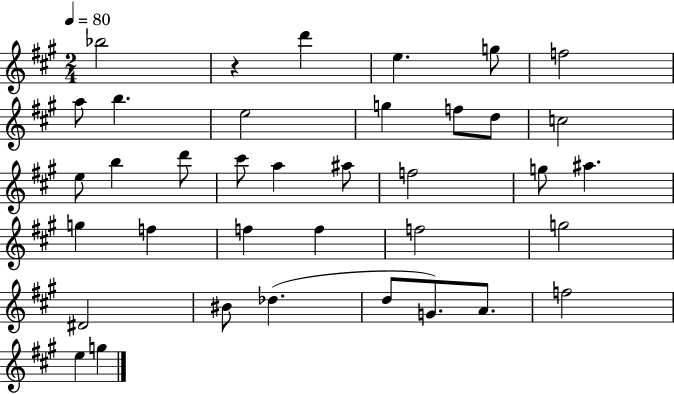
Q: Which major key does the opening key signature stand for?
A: A major